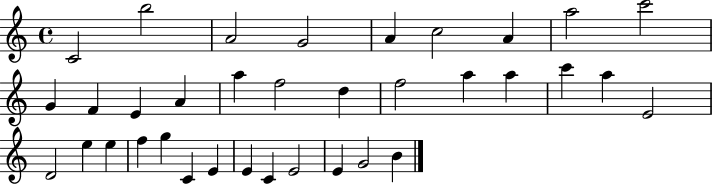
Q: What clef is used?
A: treble